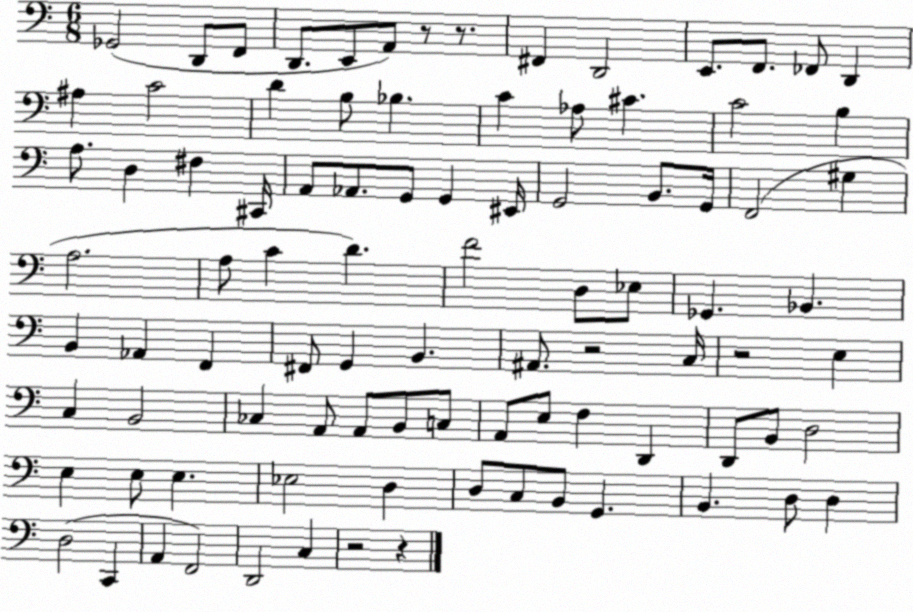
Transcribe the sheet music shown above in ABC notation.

X:1
T:
M:6/8
L:1/8
K:C clef=bass
(_G,,4 D,, F,, | D,,3/2 E,, A,,) z z3/2 | ^F,,2 D,,4 | E,,3/2 F,,3/2 _F,, D,,2 |
^A,2 C4 | D2 B, _B,3 | C2 _A, ^C3 | C4 B,2 |
A,3/2 D,2 ^F,2 ^C,,/2 | A,, _A,,3/2 G,, G,,2 ^E,,/2 | G,,4 B,,3/2 G,,/2 | (F,,4 ^G,2 |
A,6 | A, C2 D3) | F4 D, _E, | _G,,3 _B,,3 |
B,,2 _A,,2 F,,2 | ^F,, G,,2 B,,3 | ^A,,3/2 z4 C,/2 | z4 E,2 |
C,2 B,,4 | _C,2 A,, A,, B,, =C, | A,, E, F,2 D,,2 | D,, B,, D,4 |
E,2 E, E,3 | _E,4 D,2 | D, C, B,, G,,3 | B,,3 D, D,2 |
(D,4 C,,2 | A,,2 F,,4) | D,,4 C,2 | z4 z2 |]